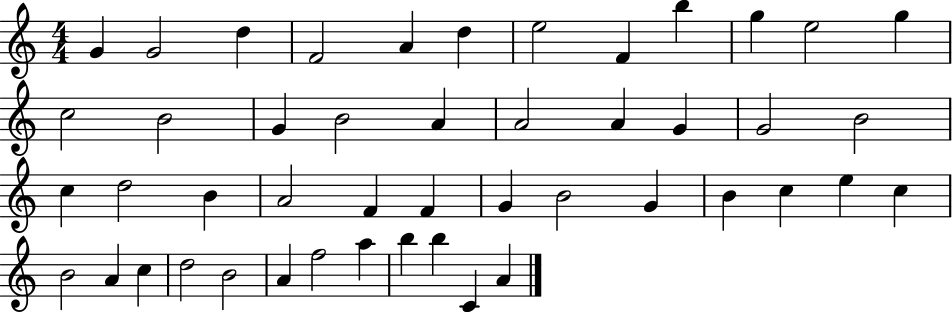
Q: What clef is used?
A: treble